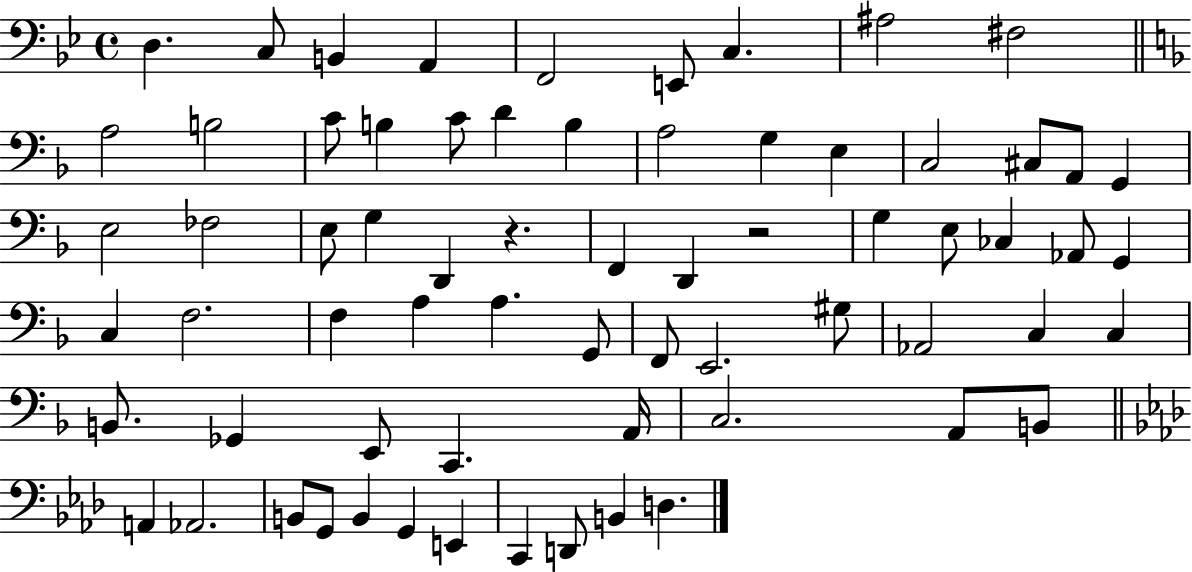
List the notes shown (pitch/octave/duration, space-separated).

D3/q. C3/e B2/q A2/q F2/h E2/e C3/q. A#3/h F#3/h A3/h B3/h C4/e B3/q C4/e D4/q B3/q A3/h G3/q E3/q C3/h C#3/e A2/e G2/q E3/h Fb3/h E3/e G3/q D2/q R/q. F2/q D2/q R/h G3/q E3/e Cb3/q Ab2/e G2/q C3/q F3/h. F3/q A3/q A3/q. G2/e F2/e E2/h. G#3/e Ab2/h C3/q C3/q B2/e. Gb2/q E2/e C2/q. A2/s C3/h. A2/e B2/e A2/q Ab2/h. B2/e G2/e B2/q G2/q E2/q C2/q D2/e B2/q D3/q.